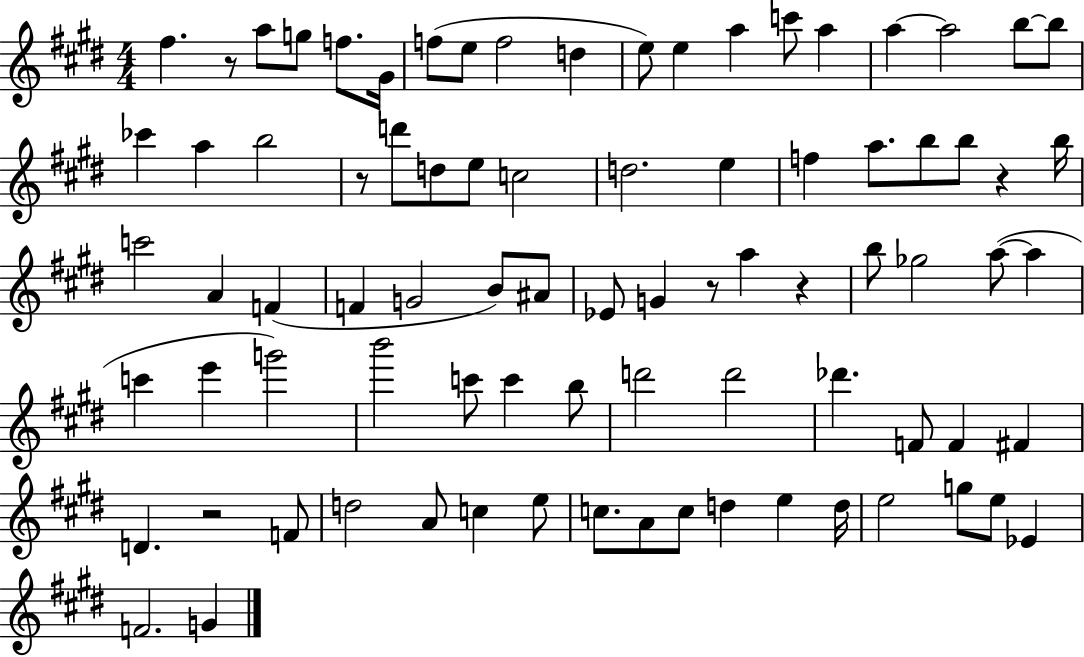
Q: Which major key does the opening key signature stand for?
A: E major